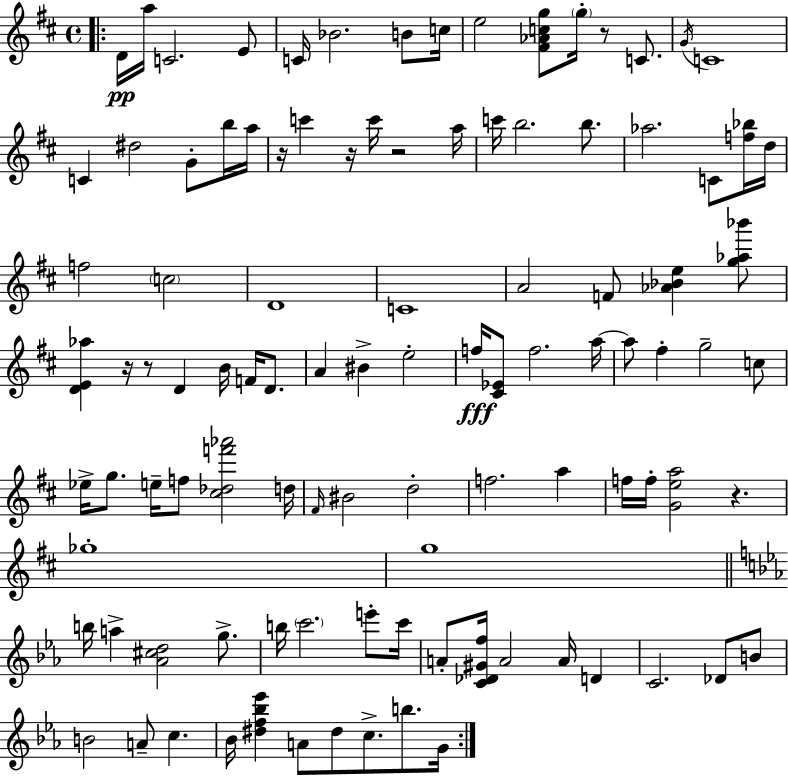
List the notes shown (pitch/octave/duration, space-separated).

D4/s A5/s C4/h. E4/e C4/s Bb4/h. B4/e C5/s E5/h [F#4,Ab4,C5,G5]/e G5/s R/e C4/e. {G4/s} C4/w C4/q D#5/h G4/e B5/s A5/s R/s C6/q R/s C6/s R/h A5/s C6/s B5/h. B5/e. Ab5/h. C4/e [F5,Bb5]/s D5/s F5/h C5/h D4/w C4/w A4/h F4/e [Ab4,Bb4,E5]/q [G5,Ab5,Bb6]/e [D4,E4,Ab5]/q R/s R/e D4/q B4/s F4/s D4/e. A4/q B#4/q E5/h F5/s [C#4,Eb4]/e F5/h. A5/s A5/e F#5/q G5/h C5/e Eb5/s G5/e. E5/s F5/e [C#5,Db5,F6,Ab6]/h D5/s {F#4/s} B#4/h D5/h F5/h. A5/q F5/s F5/s [G4,E5,A5]/h R/q. Gb5/w G5/w B5/s A5/q [Ab4,C#5,D5]/h G5/e. B5/s C6/h. E6/e C6/s A4/e [C4,Db4,G#4,F5]/s A4/h A4/s D4/q C4/h. Db4/e B4/e B4/h A4/e C5/q. Bb4/s [D#5,F5,Bb5,Eb6]/q A4/e D#5/e C5/e. B5/e. G4/s